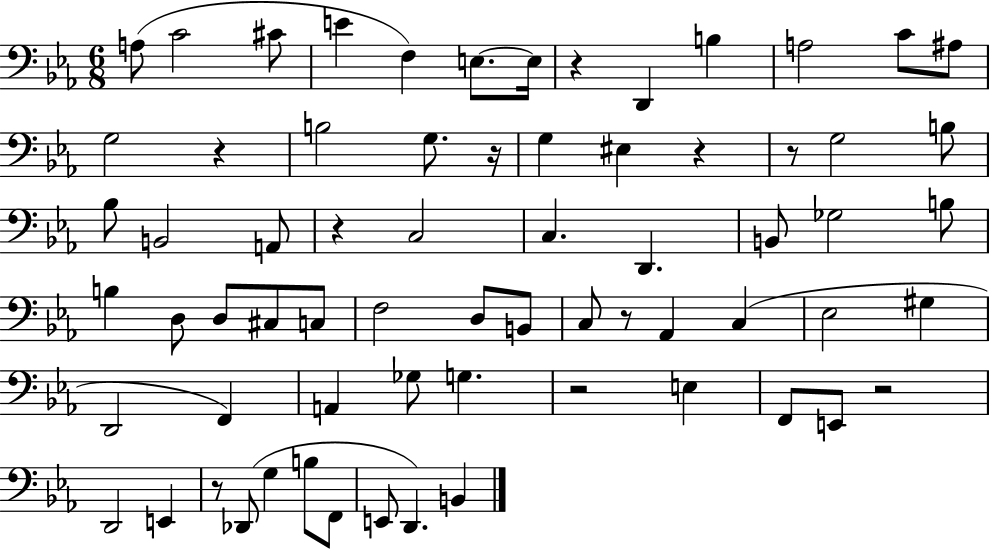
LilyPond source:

{
  \clef bass
  \numericTimeSignature
  \time 6/8
  \key ees \major
  a8( c'2 cis'8 | e'4 f4) e8.~ e16 | r4 d,4 b4 | a2 c'8 ais8 | \break g2 r4 | b2 g8. r16 | g4 eis4 r4 | r8 g2 b8 | \break bes8 b,2 a,8 | r4 c2 | c4. d,4. | b,8 ges2 b8 | \break b4 d8 d8 cis8 c8 | f2 d8 b,8 | c8 r8 aes,4 c4( | ees2 gis4 | \break d,2 f,4) | a,4 ges8 g4. | r2 e4 | f,8 e,8 r2 | \break d,2 e,4 | r8 des,8( g4 b8 f,8 | e,8 d,4.) b,4 | \bar "|."
}